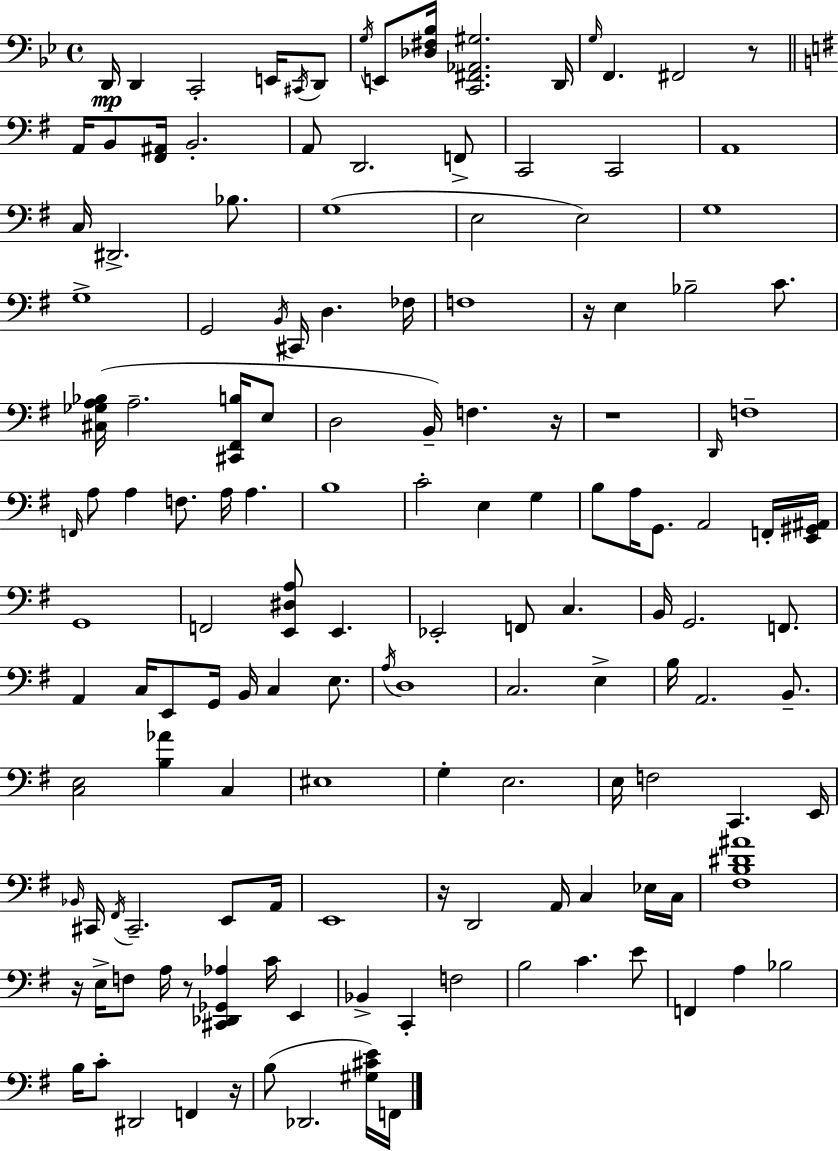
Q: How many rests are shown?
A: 8